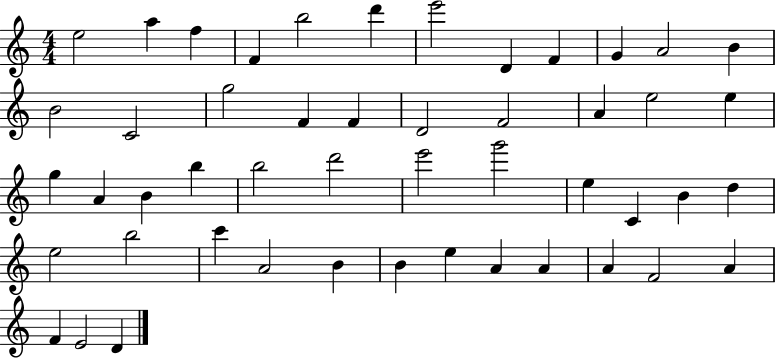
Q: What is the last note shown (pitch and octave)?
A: D4